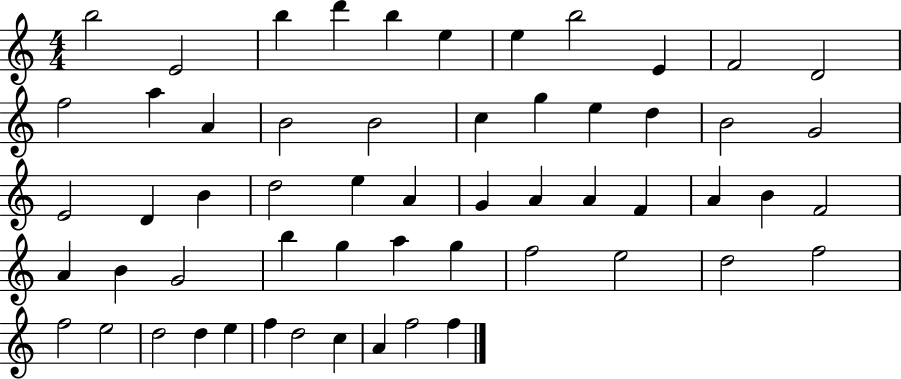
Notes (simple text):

B5/h E4/h B5/q D6/q B5/q E5/q E5/q B5/h E4/q F4/h D4/h F5/h A5/q A4/q B4/h B4/h C5/q G5/q E5/q D5/q B4/h G4/h E4/h D4/q B4/q D5/h E5/q A4/q G4/q A4/q A4/q F4/q A4/q B4/q F4/h A4/q B4/q G4/h B5/q G5/q A5/q G5/q F5/h E5/h D5/h F5/h F5/h E5/h D5/h D5/q E5/q F5/q D5/h C5/q A4/q F5/h F5/q